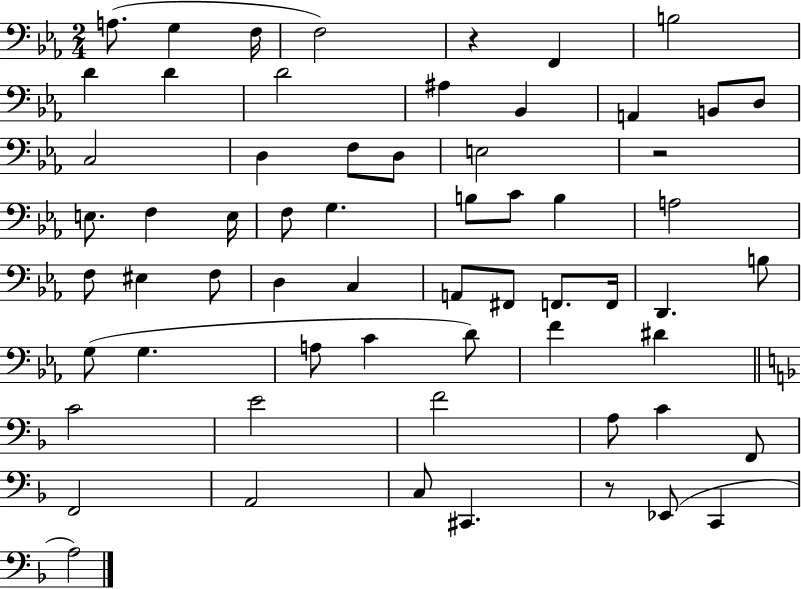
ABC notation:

X:1
T:
M:2/4
L:1/8
K:Eb clef=bass
(=A,3/2 G,2 F,/2 | F,4) | z2 F,,2 | =B,4 |
D2 D2 | D4 | ^A,2 B,,2 | =A,,2 =B,, D, |
C,4 | D,2 F, D, | =E,4 | z4 |
=E,3/2 F,2 =E,/2 | F, G,3 | =B, C =B,2 | =A,4 |
F, ^E,2 F, | D,2 C,2 | =A,, ^F,, =F,,3/2 =F,,/2 | D,,3 =B, |
(G, G,3 | =A, C2 D) | F2 ^D2 ||
K:F clef=bass
C4 | E4 | F4 | A, C2 F,, |
F,,4 | A,,4 | C, ^C,,3 | z (_E,, C,,2 |
A,4) |]